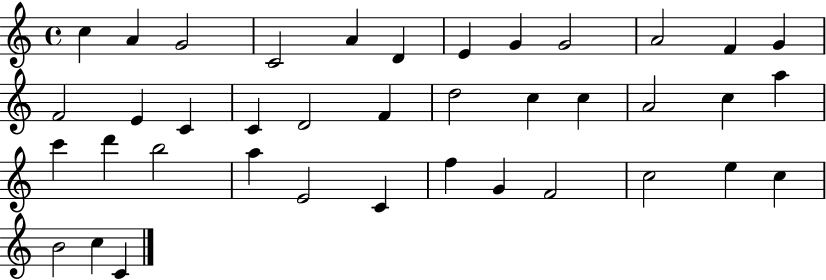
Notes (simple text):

C5/q A4/q G4/h C4/h A4/q D4/q E4/q G4/q G4/h A4/h F4/q G4/q F4/h E4/q C4/q C4/q D4/h F4/q D5/h C5/q C5/q A4/h C5/q A5/q C6/q D6/q B5/h A5/q E4/h C4/q F5/q G4/q F4/h C5/h E5/q C5/q B4/h C5/q C4/q